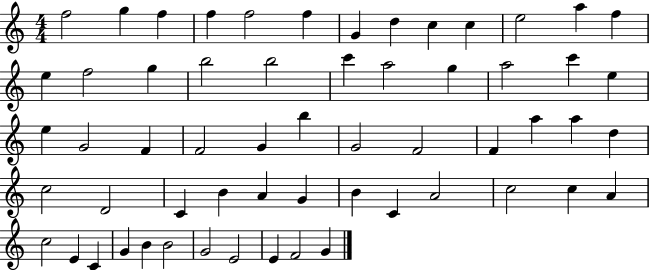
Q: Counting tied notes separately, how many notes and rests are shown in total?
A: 59